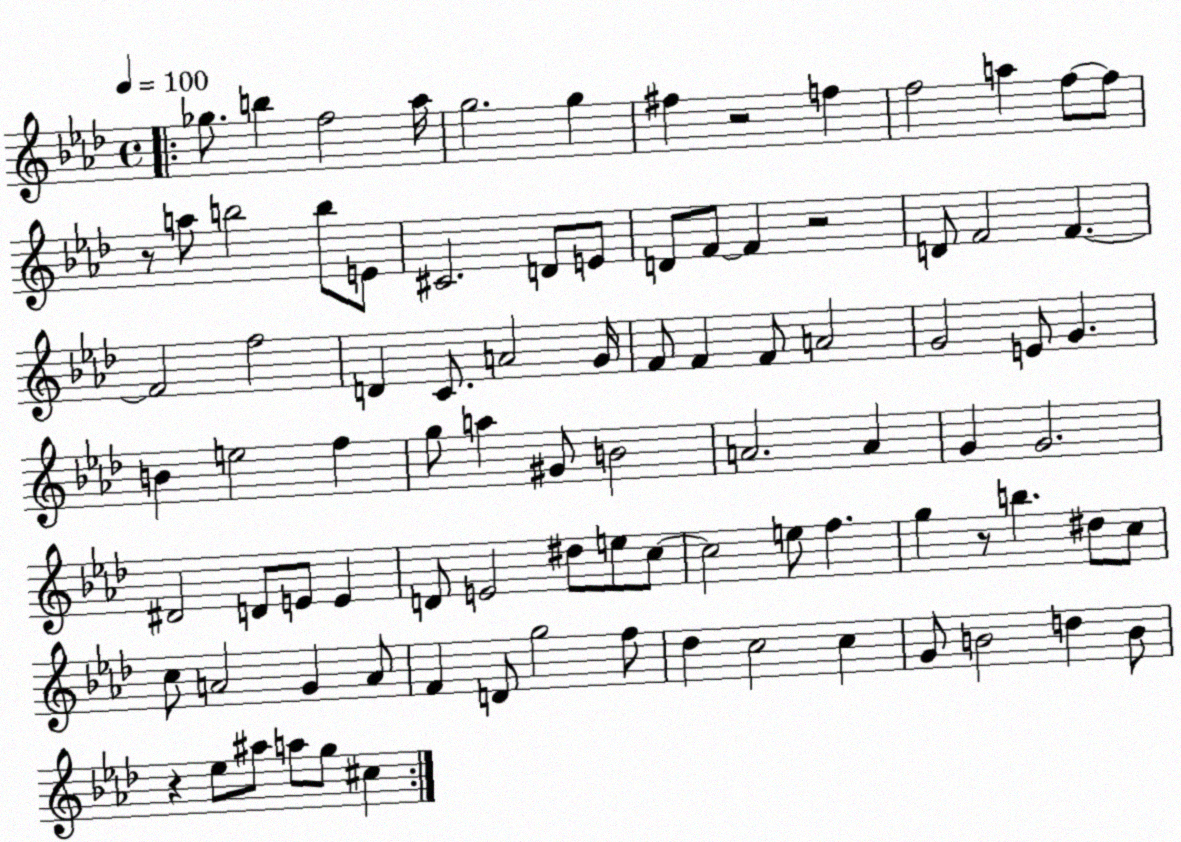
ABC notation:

X:1
T:
M:C
L:1/8
Q:1/4=100
K:Ab
|: _g3/2 =b2 f4 a/2 | g6 g2 | ^f2 z4 =f2 | f4 =a2 f- f |
z =a =b4 =b =E | ^C6 =D =E | =D F- F2 z4 | =D F4 F3- |
F4 f4 | =D2 C3/2 =A4 G/2 | F F2 F =A4 | G4 =E G3 |
=B2 =e4 f2 | g =a2 ^G =B4 | =A6 =A2 | G2 G6 |
^D4 =D =E =E2 | =D =E4 ^d =e c- | c4 =e f3 | g2 z =b3 ^d c |
c =A4 G2 =A | F2 =D g4 f | d2 c4 c2 | G =B4 =d2 =B |
z2 e ^a =a g ^c2 :|